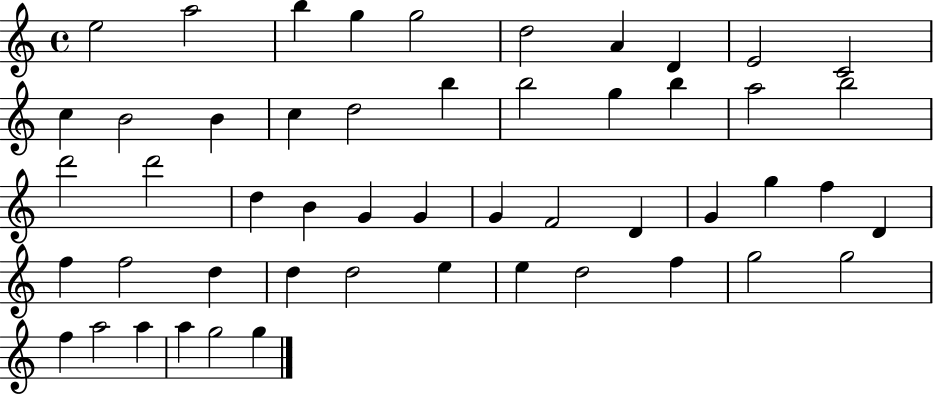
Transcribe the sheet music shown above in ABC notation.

X:1
T:
M:C
L:1/8
K:C
e4 a4 | b2 g2 g4 | d4 A2 D2 | E4 C4 |
c2 B4 B2 | c2 d4 b2 | b4 g2 b2 | a4 b4 |
d'4 d'4 | d2 B2 G2 G2 | G2 F4 D2 | G2 g2 f2 D2 |
f2 f4 d2 | d2 d4 e2 | e2 d4 f2 | g4 g4 |
f2 a4 a2 | a2 g4 g2 |]